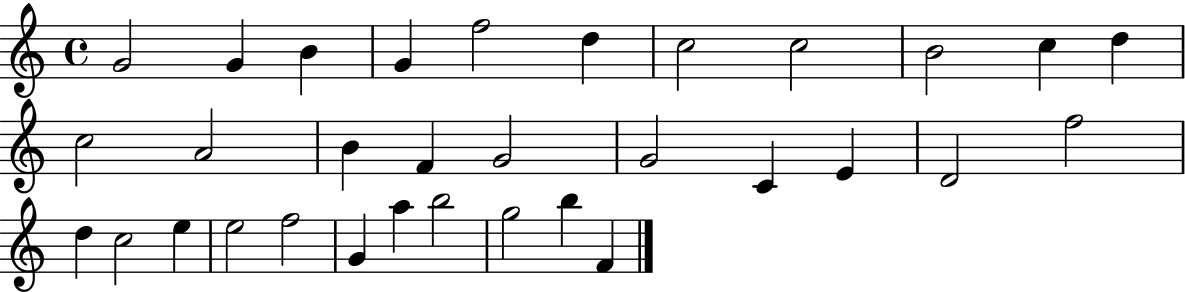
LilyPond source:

{
  \clef treble
  \time 4/4
  \defaultTimeSignature
  \key c \major
  g'2 g'4 b'4 | g'4 f''2 d''4 | c''2 c''2 | b'2 c''4 d''4 | \break c''2 a'2 | b'4 f'4 g'2 | g'2 c'4 e'4 | d'2 f''2 | \break d''4 c''2 e''4 | e''2 f''2 | g'4 a''4 b''2 | g''2 b''4 f'4 | \break \bar "|."
}